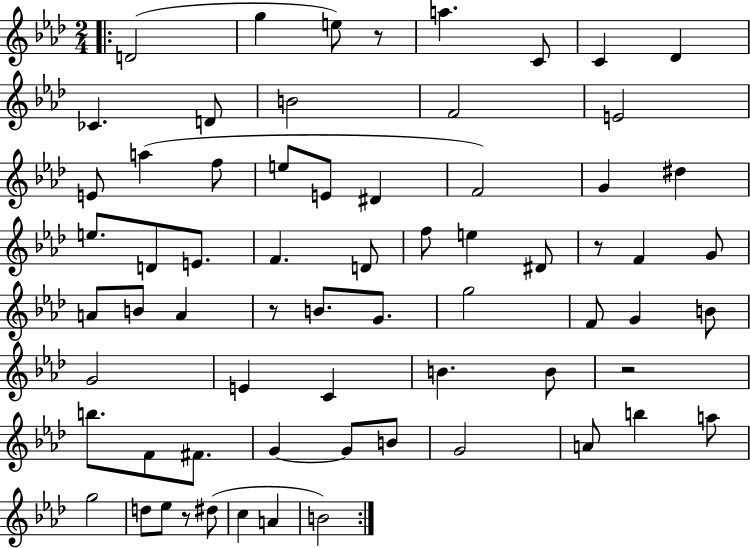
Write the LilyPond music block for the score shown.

{
  \clef treble
  \numericTimeSignature
  \time 2/4
  \key aes \major
  \repeat volta 2 { \bar ".|:" d'2( | g''4 e''8) r8 | a''4. c'8 | c'4 des'4 | \break ces'4. d'8 | b'2 | f'2 | e'2 | \break e'8 a''4( f''8 | e''8 e'8 dis'4 | f'2) | g'4 dis''4 | \break e''8. d'8 e'8. | f'4. d'8 | f''8 e''4 dis'8 | r8 f'4 g'8 | \break a'8 b'8 a'4 | r8 b'8. g'8. | g''2 | f'8 g'4 b'8 | \break g'2 | e'4 c'4 | b'4. b'8 | r2 | \break b''8. f'8 fis'8. | g'4~ g'8 b'8 | g'2 | a'8 b''4 a''8 | \break g''2 | d''8 ees''8 r8 dis''8( | c''4 a'4 | b'2) | \break }
}